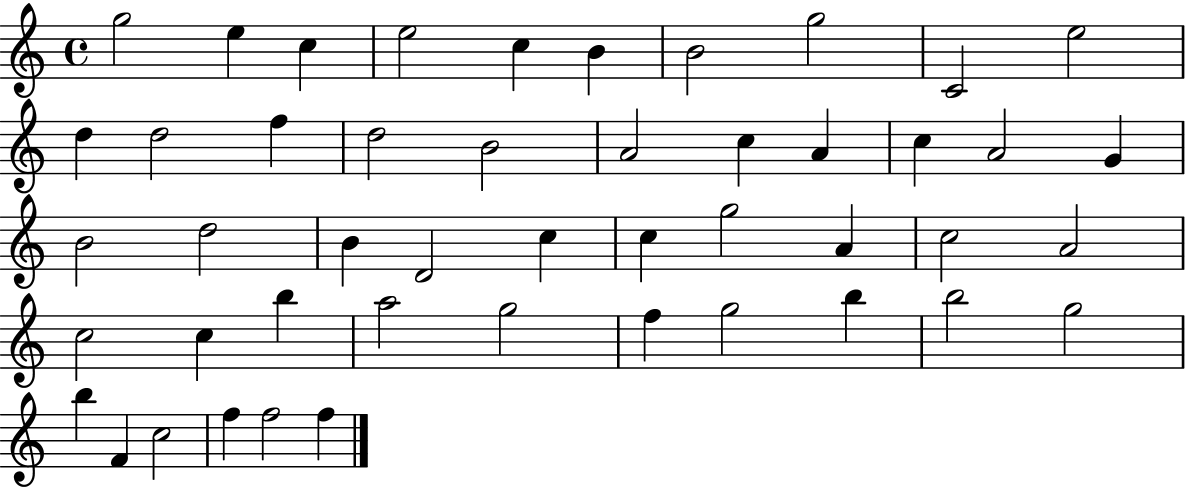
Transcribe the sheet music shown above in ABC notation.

X:1
T:
M:C
L:1/8
K:C
g4 e2 c2 | e4 c2 B2 | B4 g4 | C4 e4 |
d2 d4 f2 | d4 B4 | A4 c2 A2 | c2 A4 G2 |
B4 d4 | B2 D4 c2 | c2 g4 A2 | c4 A4 |
c4 c2 b2 | a4 g4 | f2 g4 b2 | b4 g4 |
b2 F2 c4 | f2 f4 f2 |]